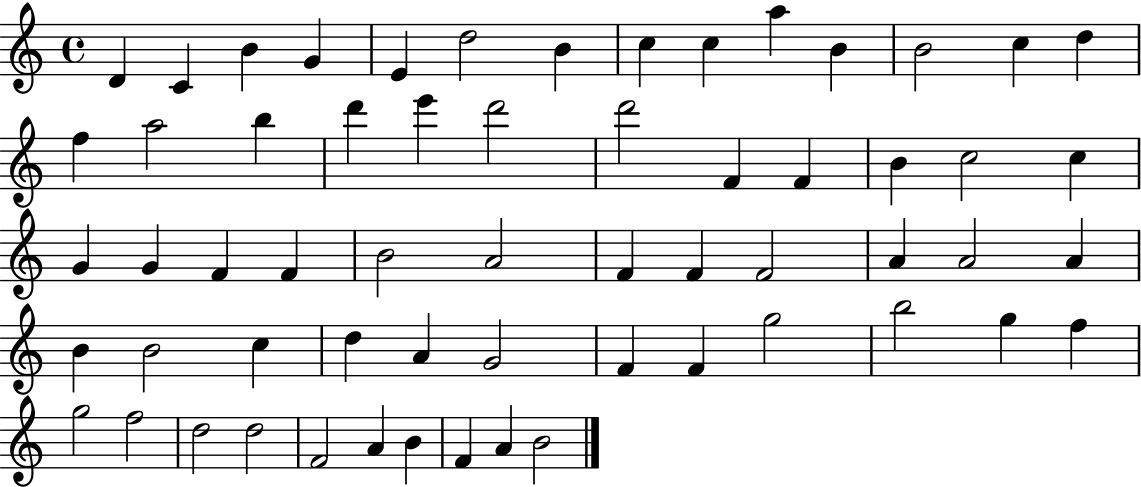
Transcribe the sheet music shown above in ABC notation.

X:1
T:
M:C
L:1/8
K:C
D2 C2 B2 G2 | E2 d4 B2 | c2 c2 a2 B2 | B4 c2 d2 |
f2 a4 b2 | d'2 e'2 d'4 | d'4 F2 F2 | B2 c4 c2 |
G2 G2 F2 F2 | B4 A4 | F2 F2 F4 | A2 A4 A2 |
B2 B4 c2 | d2 A2 G4 | F2 F2 g4 | b4 g2 f2 |
g4 f4 | d4 d4 | F4 A2 B2 | F2 A2 B4 |]